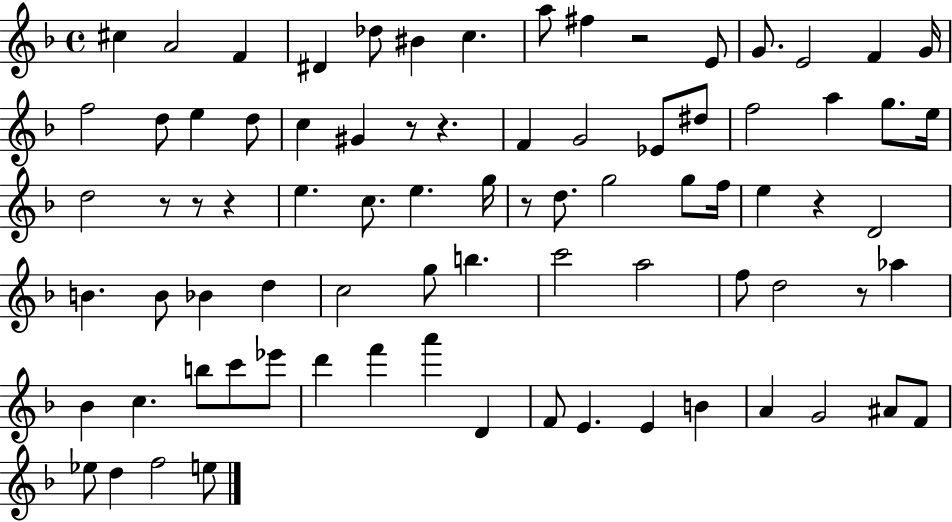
X:1
T:
M:C
L:1/8
K:F
^c2 A4 F2 | ^D2 _d ^B2 c3 | a ^f2 z4 E | G3/2 E4 F2 G/2 |
f4 d e2 d | c2 ^G2 z z3 | F2 G4 _E ^d | f4 a2 g3/2 e/2 |
d4 z z z2 | e3 c3/2 e3 g/2 | z d3/2 g4 g f/2 | e2 z2 D4 |
=B3 =B _B2 d2 | c4 g =b3 | c'4 a4 | f d4 z _a2 |
B2 c3 =b c' _e' | d'2 f'2 a'2 D2 | F E3 E2 =B2 | A2 G4 ^A F |
_e d2 f4 =e |]